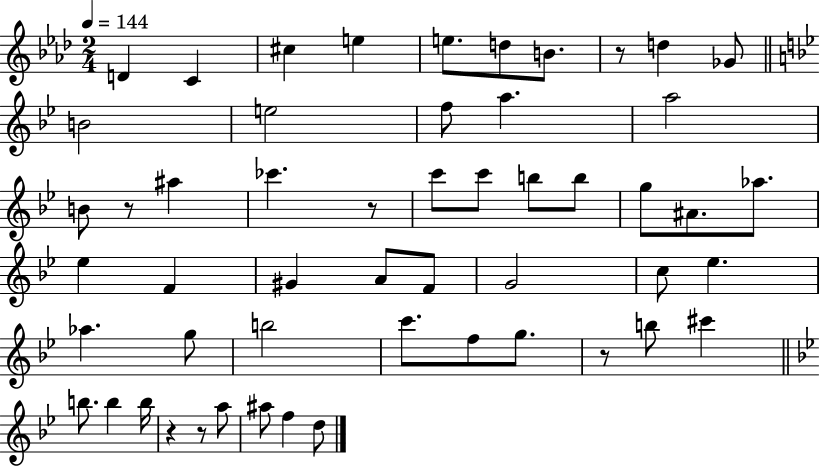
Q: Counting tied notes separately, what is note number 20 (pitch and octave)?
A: B5